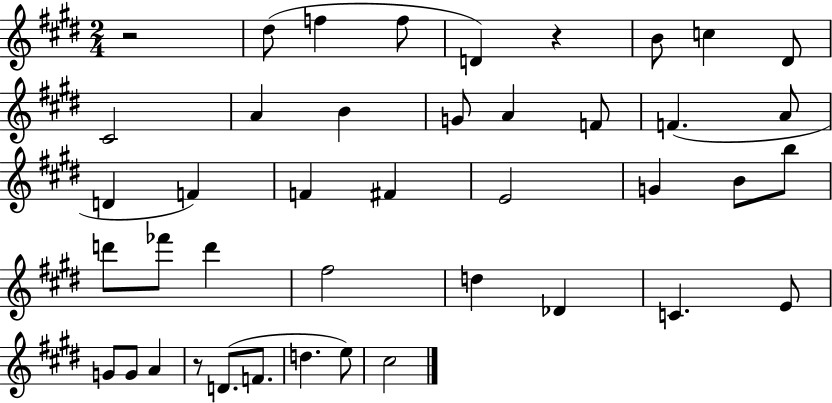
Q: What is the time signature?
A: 2/4